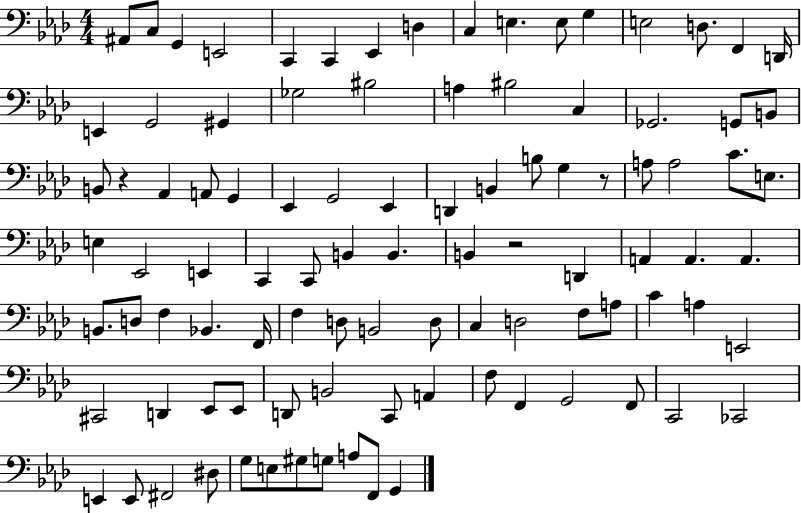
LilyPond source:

{
  \clef bass
  \numericTimeSignature
  \time 4/4
  \key aes \major
  ais,8 c8 g,4 e,2 | c,4 c,4 ees,4 d4 | c4 e4. e8 g4 | e2 d8. f,4 d,16 | \break e,4 g,2 gis,4 | ges2 bis2 | a4 bis2 c4 | ges,2. g,8 b,8 | \break b,8 r4 aes,4 a,8 g,4 | ees,4 g,2 ees,4 | d,4 b,4 b8 g4 r8 | a8 a2 c'8. e8. | \break e4 ees,2 e,4 | c,4 c,8 b,4 b,4. | b,4 r2 d,4 | a,4 a,4. a,4. | \break b,8. d8 f4 bes,4. f,16 | f4 d8 b,2 d8 | c4 d2 f8 a8 | c'4 a4 e,2 | \break cis,2 d,4 ees,8 ees,8 | d,8 b,2 c,8 a,4 | f8 f,4 g,2 f,8 | c,2 ces,2 | \break e,4 e,8 fis,2 dis8 | g8 e8 gis8 g8 a8 f,8 g,4 | \bar "|."
}